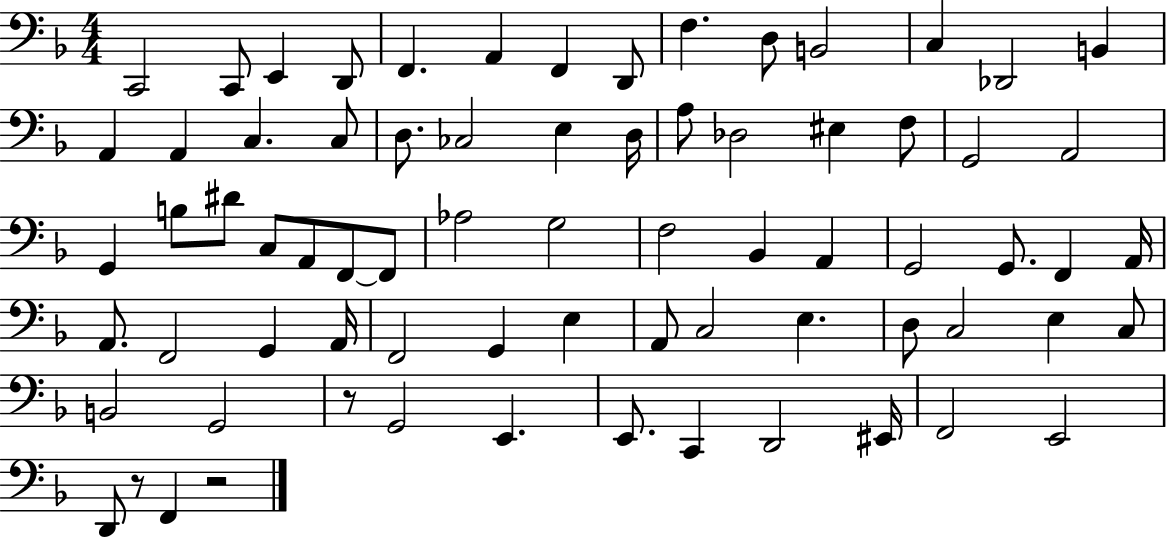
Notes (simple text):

C2/h C2/e E2/q D2/e F2/q. A2/q F2/q D2/e F3/q. D3/e B2/h C3/q Db2/h B2/q A2/q A2/q C3/q. C3/e D3/e. Cb3/h E3/q D3/s A3/e Db3/h E#3/q F3/e G2/h A2/h G2/q B3/e D#4/e C3/e A2/e F2/e F2/e Ab3/h G3/h F3/h Bb2/q A2/q G2/h G2/e. F2/q A2/s A2/e. F2/h G2/q A2/s F2/h G2/q E3/q A2/e C3/h E3/q. D3/e C3/h E3/q C3/e B2/h G2/h R/e G2/h E2/q. E2/e. C2/q D2/h E#2/s F2/h E2/h D2/e R/e F2/q R/h